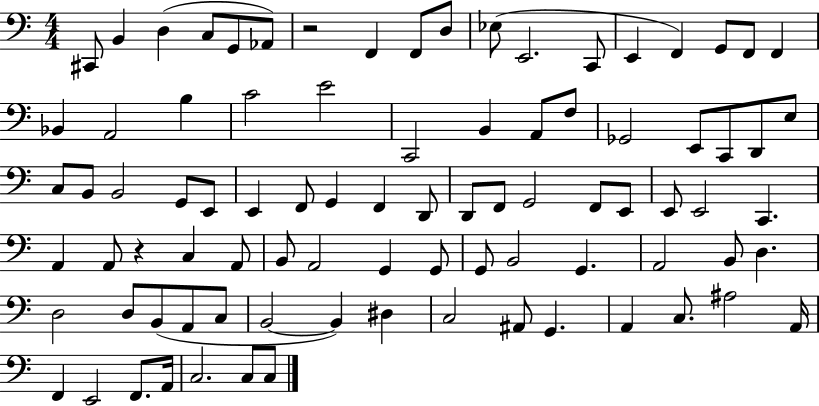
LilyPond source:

{
  \clef bass
  \numericTimeSignature
  \time 4/4
  \key c \major
  cis,8 b,4 d4( c8 g,8 aes,8) | r2 f,4 f,8 d8 | ees8( e,2. c,8 | e,4 f,4) g,8 f,8 f,4 | \break bes,4 a,2 b4 | c'2 e'2 | c,2 b,4 a,8 f8 | ges,2 e,8 c,8 d,8 e8 | \break c8 b,8 b,2 g,8 e,8 | e,4 f,8 g,4 f,4 d,8 | d,8 f,8 g,2 f,8 e,8 | e,8 e,2 c,4. | \break a,4 a,8 r4 c4 a,8 | b,8 a,2 g,4 g,8 | g,8 b,2 g,4. | a,2 b,8 d4. | \break d2 d8 b,8( a,8 c8 | b,2~ b,4) dis4 | c2 ais,8 g,4. | a,4 c8. ais2 a,16 | \break f,4 e,2 f,8. a,16 | c2. c8 c8 | \bar "|."
}